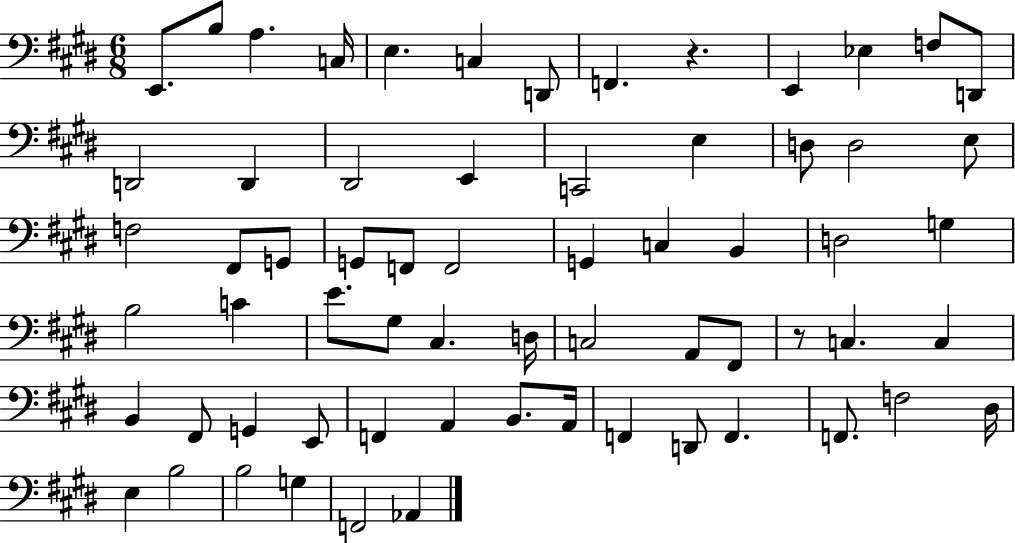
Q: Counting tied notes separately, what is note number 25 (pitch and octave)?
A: G2